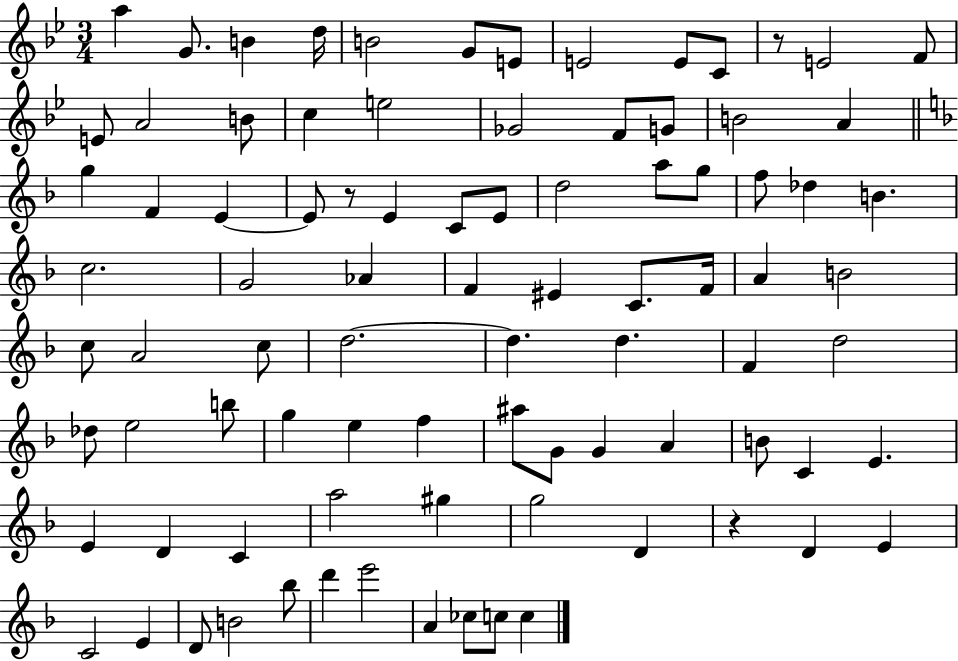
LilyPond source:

{
  \clef treble
  \numericTimeSignature
  \time 3/4
  \key bes \major
  a''4 g'8. b'4 d''16 | b'2 g'8 e'8 | e'2 e'8 c'8 | r8 e'2 f'8 | \break e'8 a'2 b'8 | c''4 e''2 | ges'2 f'8 g'8 | b'2 a'4 | \break \bar "||" \break \key d \minor g''4 f'4 e'4~ | e'8 r8 e'4 c'8 e'8 | d''2 a''8 g''8 | f''8 des''4 b'4. | \break c''2. | g'2 aes'4 | f'4 eis'4 c'8. f'16 | a'4 b'2 | \break c''8 a'2 c''8 | d''2.~ | d''4. d''4. | f'4 d''2 | \break des''8 e''2 b''8 | g''4 e''4 f''4 | ais''8 g'8 g'4 a'4 | b'8 c'4 e'4. | \break e'4 d'4 c'4 | a''2 gis''4 | g''2 d'4 | r4 d'4 e'4 | \break c'2 e'4 | d'8 b'2 bes''8 | d'''4 e'''2 | a'4 ces''8 c''8 c''4 | \break \bar "|."
}